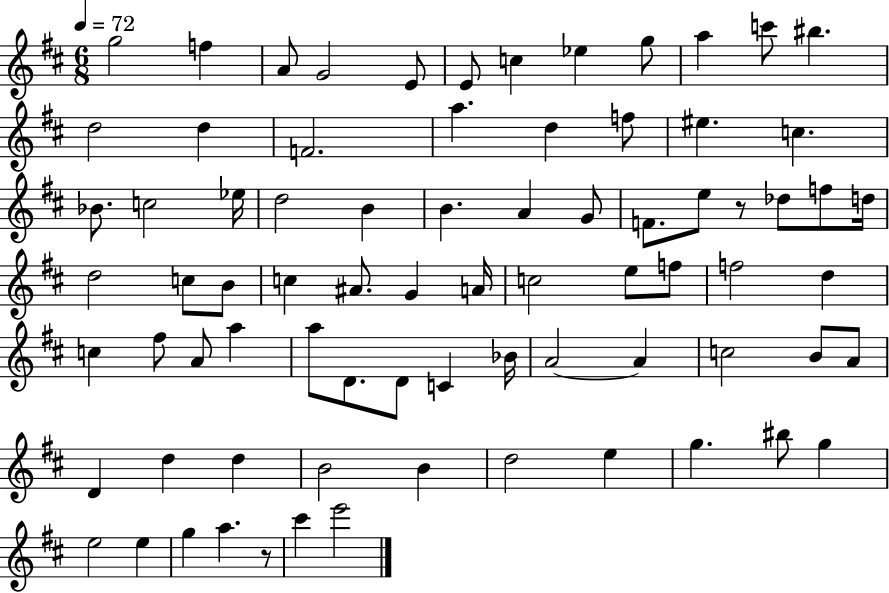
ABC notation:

X:1
T:
M:6/8
L:1/8
Q:1/4=72
K:D
g4 =f2 | A G4 E | E =c2 _e2 g | a2 =c' ^b3 |
d4 d2 | =F6 | a3 d2 =f | ^e3 =c3 |
_B3/2 =c4 _e/2 | d4 B2 | B3 A2 G | =F3/2 e z _d =f =d/2 |
d4 =c B | =c2 ^A3/2 G2 =A/2 | =c4 e =f | =f4 d2 |
=c2 f A a2 | a D3/2 D =C2 _B/2 | A4- A2 | =c4 B A |
D2 d2 d2 | B4 B2 | d4 e2 | g3 ^b g2 |
e4 e2 | g2 a3 z | c'2 e'4 |]